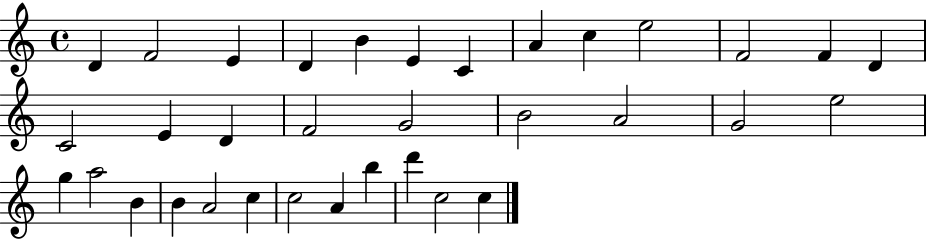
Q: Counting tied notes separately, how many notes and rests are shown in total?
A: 34